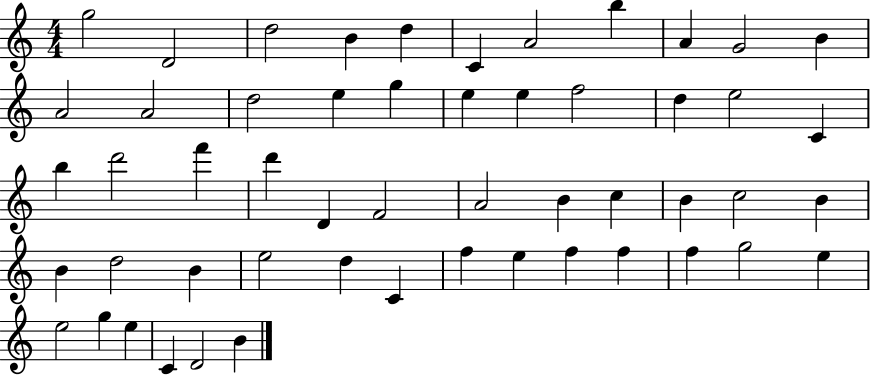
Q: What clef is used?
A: treble